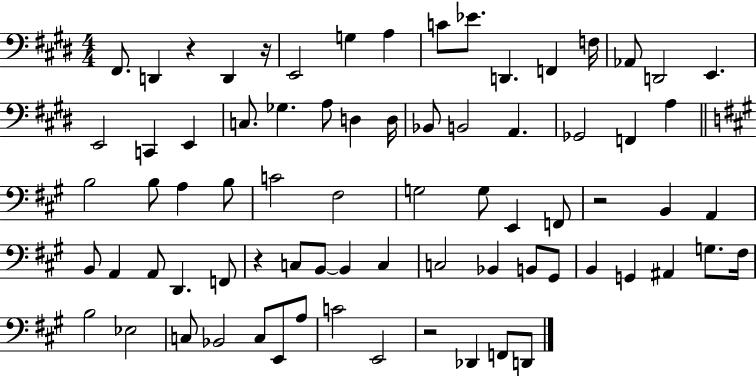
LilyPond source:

{
  \clef bass
  \numericTimeSignature
  \time 4/4
  \key e \major
  fis,8. d,4 r4 d,4 r16 | e,2 g4 a4 | c'8 ees'8. d,4. f,4 f16 | aes,8 d,2 e,4. | \break e,2 c,4 e,4 | c8. ges4. a8 d4 d16 | bes,8 b,2 a,4. | ges,2 f,4 a4 | \break \bar "||" \break \key a \major b2 b8 a4 b8 | c'2 fis2 | g2 g8 e,4 f,8 | r2 b,4 a,4 | \break b,8 a,4 a,8 d,4. f,8 | r4 c8 b,8~ b,4 c4 | c2 bes,4 b,8 gis,8 | b,4 g,4 ais,4 g8. fis16 | \break b2 ees2 | c8 bes,2 c8 e,8 a8 | c'2 e,2 | r2 des,4 f,8 d,8 | \break \bar "|."
}